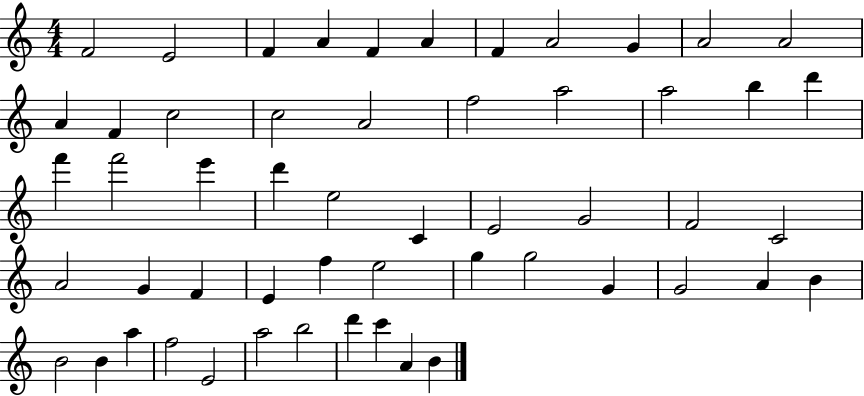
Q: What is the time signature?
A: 4/4